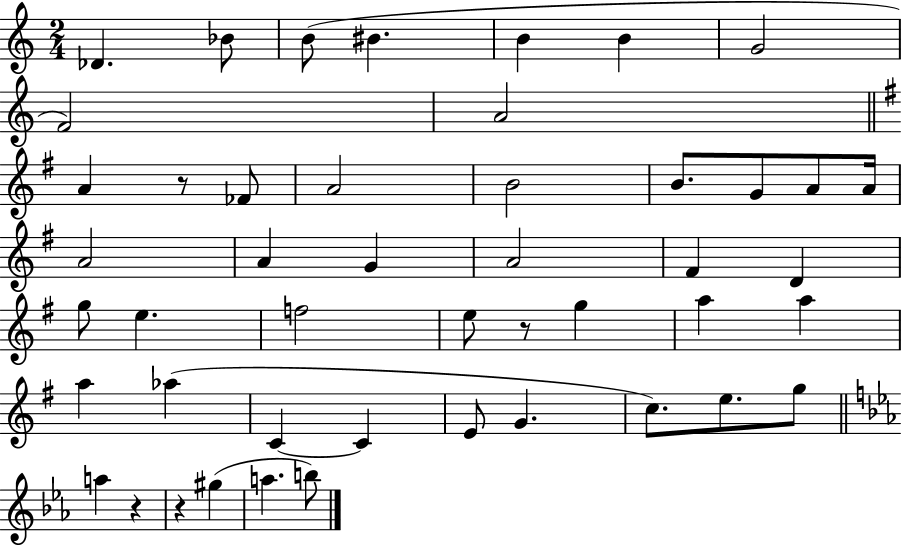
Db4/q. Bb4/e B4/e B#4/q. B4/q B4/q G4/h F4/h A4/h A4/q R/e Fb4/e A4/h B4/h B4/e. G4/e A4/e A4/s A4/h A4/q G4/q A4/h F#4/q D4/q G5/e E5/q. F5/h E5/e R/e G5/q A5/q A5/q A5/q Ab5/q C4/q C4/q E4/e G4/q. C5/e. E5/e. G5/e A5/q R/q R/q G#5/q A5/q. B5/e